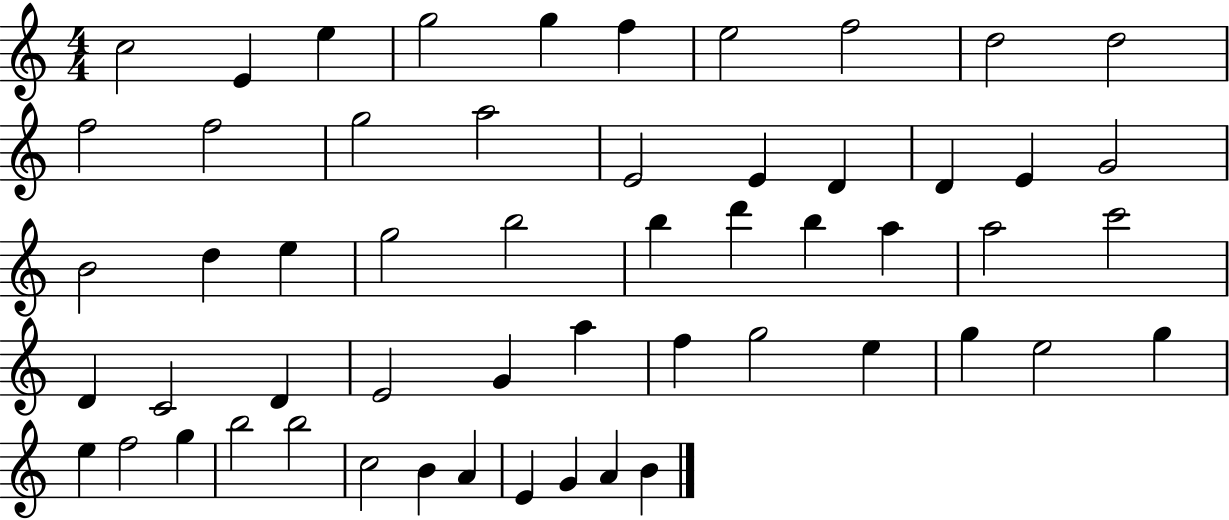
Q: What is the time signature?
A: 4/4